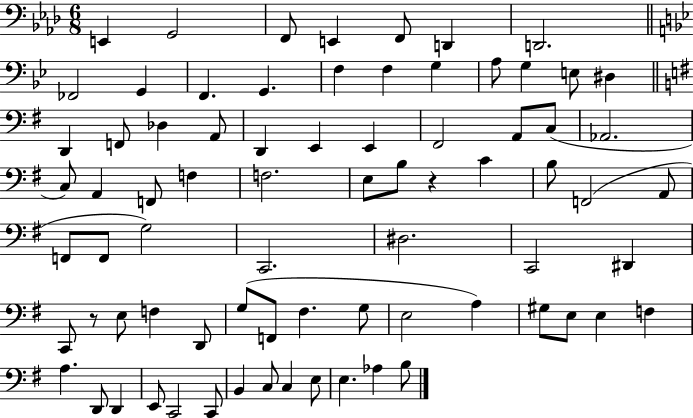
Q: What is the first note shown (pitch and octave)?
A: E2